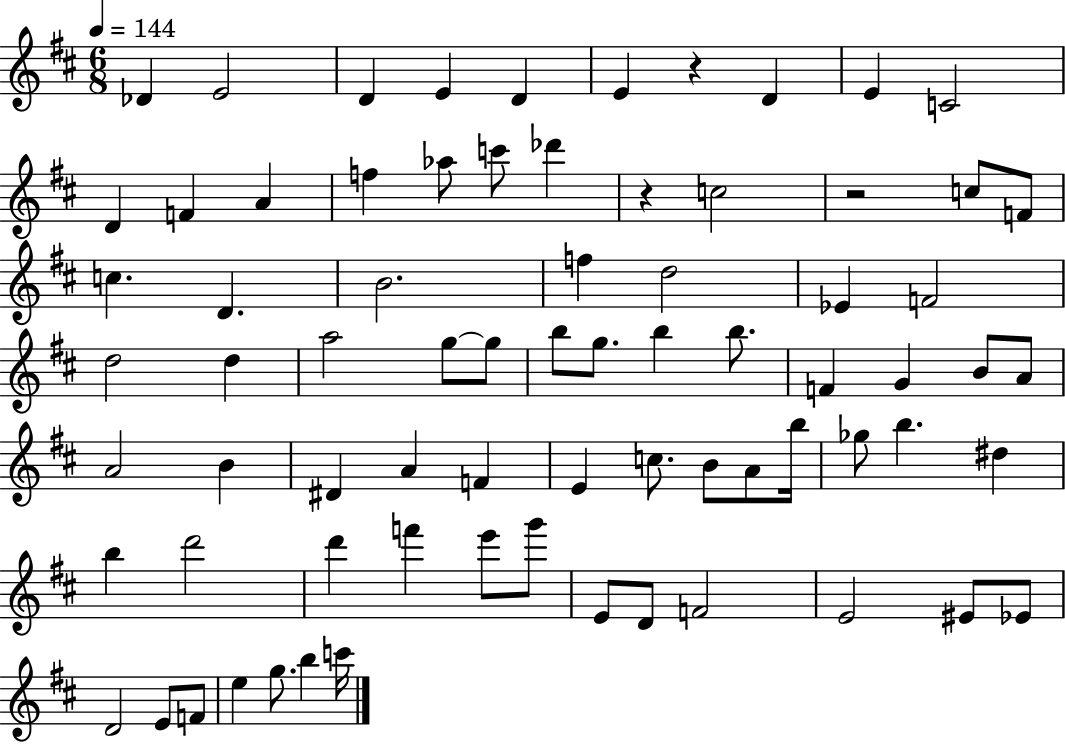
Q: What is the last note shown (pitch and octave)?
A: C6